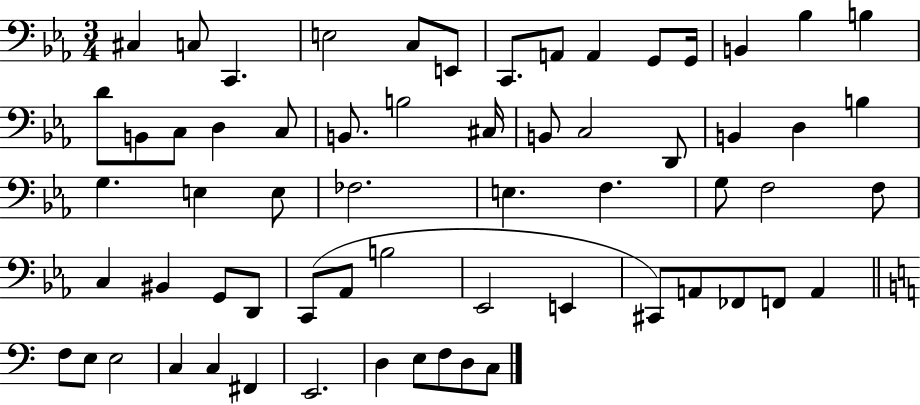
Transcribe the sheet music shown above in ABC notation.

X:1
T:
M:3/4
L:1/8
K:Eb clef=bass
^C,2 =C, =C,,3 | =E,4 C, =E,, | C,,3/2 =A,, =A,,2 G,, G,,/2 | =B,,2 _B,2 =B,2 |
D =B,, C, D,2 C, | =B,,3/2 =B,4 ^C,/2 | =B,, C,4 D,, | =B,,2 D,2 =B,2 |
G,3 =E,2 =E, | _F,6 | =E,3 F,3 | G, F,4 F, |
C,2 ^B,,2 G,, D,, | (C,, A,, =B,4 | E,,4 =E,,2 | ^C,,) =A,, _F,, =F,, =A,,2 ||
K:Am clef=bass
F, E, E,4 | C,2 C,2 ^F,,2 | E,,6 | D,2 E, F, D, C, |]